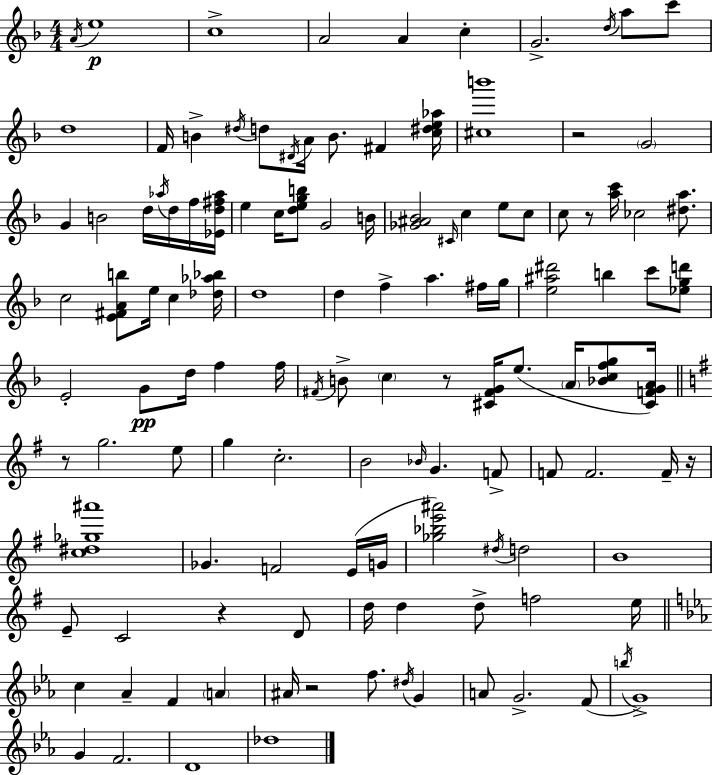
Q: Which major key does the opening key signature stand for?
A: F major